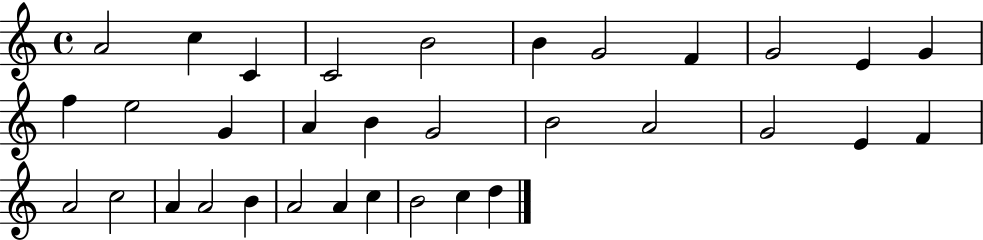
{
  \clef treble
  \time 4/4
  \defaultTimeSignature
  \key c \major
  a'2 c''4 c'4 | c'2 b'2 | b'4 g'2 f'4 | g'2 e'4 g'4 | \break f''4 e''2 g'4 | a'4 b'4 g'2 | b'2 a'2 | g'2 e'4 f'4 | \break a'2 c''2 | a'4 a'2 b'4 | a'2 a'4 c''4 | b'2 c''4 d''4 | \break \bar "|."
}